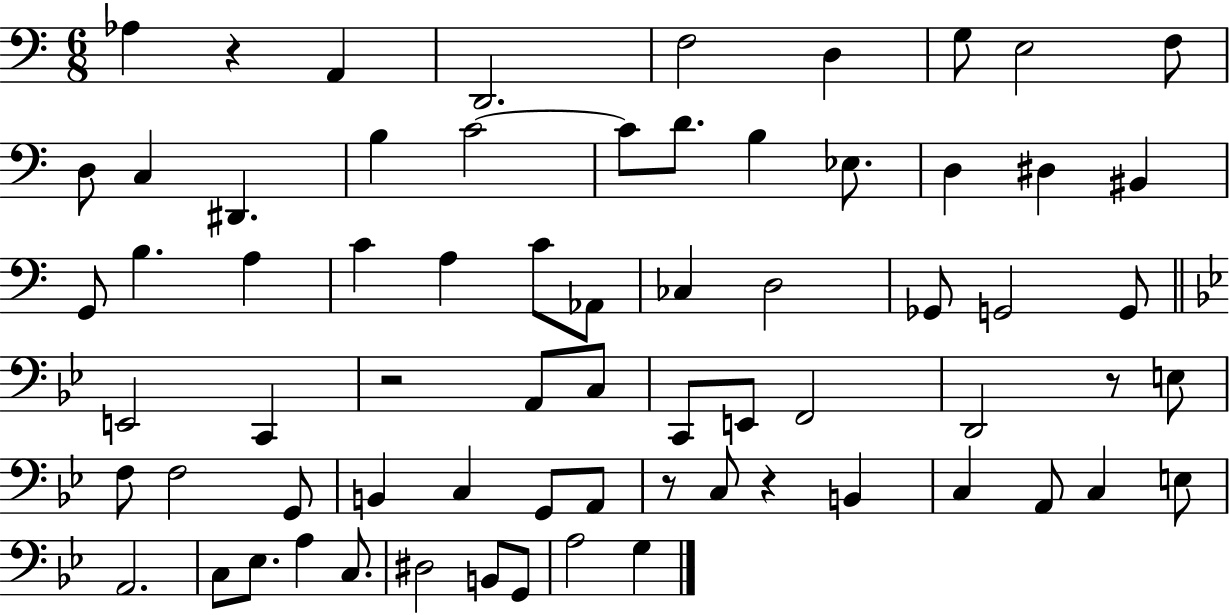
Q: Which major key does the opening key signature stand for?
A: C major